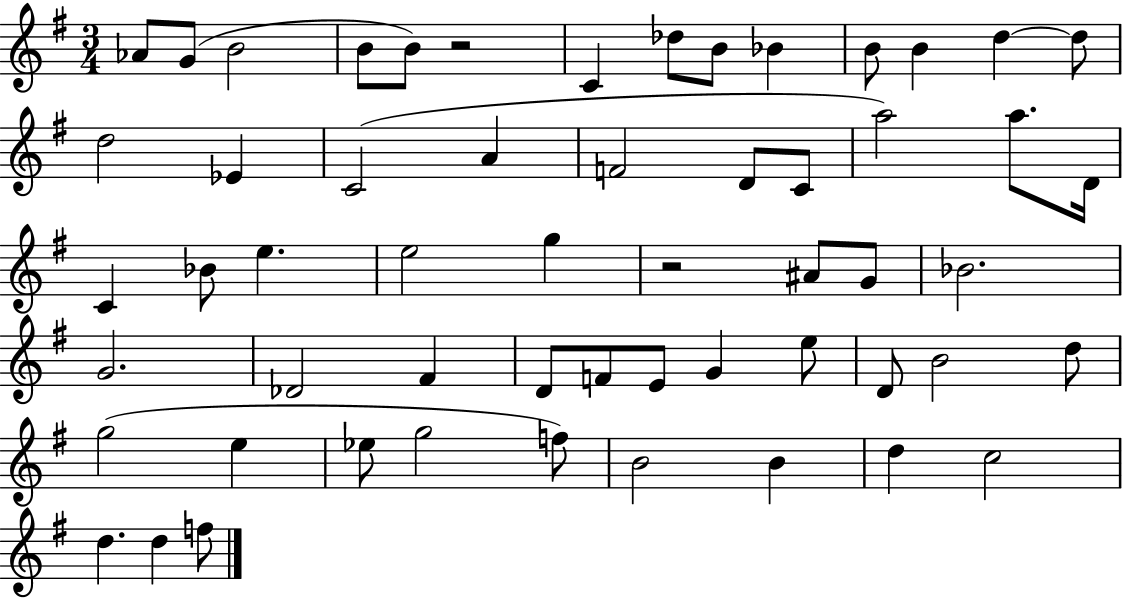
Ab4/e G4/e B4/h B4/e B4/e R/h C4/q Db5/e B4/e Bb4/q B4/e B4/q D5/q D5/e D5/h Eb4/q C4/h A4/q F4/h D4/e C4/e A5/h A5/e. D4/s C4/q Bb4/e E5/q. E5/h G5/q R/h A#4/e G4/e Bb4/h. G4/h. Db4/h F#4/q D4/e F4/e E4/e G4/q E5/e D4/e B4/h D5/e G5/h E5/q Eb5/e G5/h F5/e B4/h B4/q D5/q C5/h D5/q. D5/q F5/e